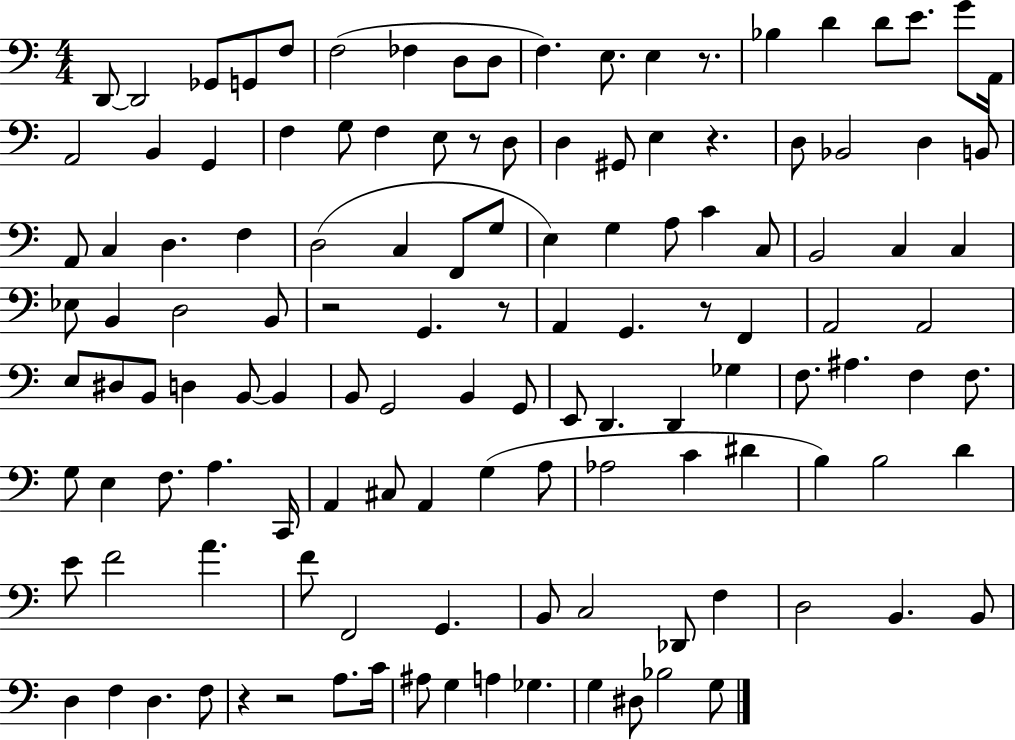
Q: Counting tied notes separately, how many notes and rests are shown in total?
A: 128